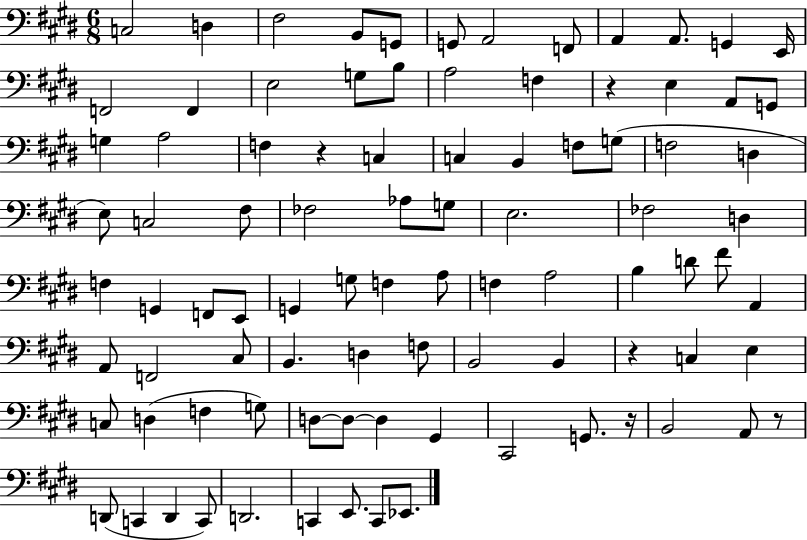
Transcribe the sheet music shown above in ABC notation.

X:1
T:
M:6/8
L:1/8
K:E clef=bass
=C,4 =D,2 | F,4 B,, =G,, | =G,, A,,4 =F,, | A,,2 A,,3/2 =G,,2 E,,/2 |
=F,,4 =F,,2 | E,4 =G, B, | A,4 =F,2 | z2 E,2 A,, =G,, |
=G,2 A,4 | =F,2 z2 =C,2 | =C,2 B,,2 =F, (=G, | =F,4 =D,2 |
E,) =C,4 F, | _F,4 _A, =G, | E,6 | _F,4 =D,2 |
=F,2 =G,,2 =F,, E,, | =G,,2 =G, =F,2 A, | =F,2 A,4 | B,2 =D F A,,2 |
A,, =F,,4 C, | B,,3 =D,2 =F, | B,,4 B,,2 | z2 =C,2 E,2 |
=C, (=D,2 =F,2 =G,) | =D,- =D,- =D,2 G,,2 | C,,4 =G,,3/2 z/2 | B,,4 A,, z |
(=D,, =C,,2 =D,,2 =C,,) | =D,,6 | =C,,2 E,,3/2 =C,, _E,,3/2 |]